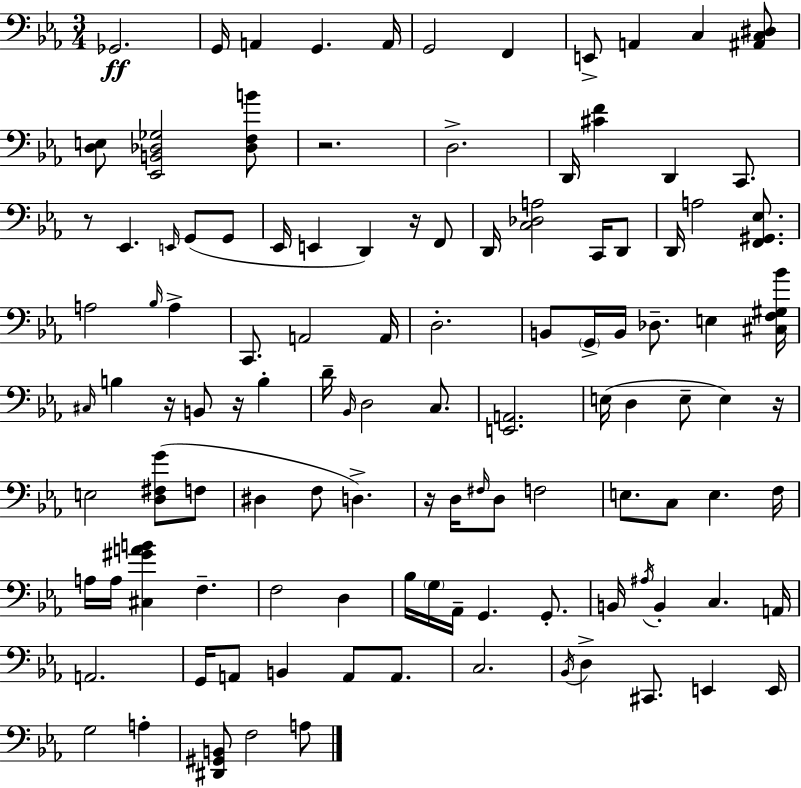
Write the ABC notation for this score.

X:1
T:
M:3/4
L:1/8
K:Cm clef=bass
!ff!_G,,6 | G,,/2 =A,,2 G,,3 =A,,/2 | G,,4 F,,2 | !accent!=E,, =A,,2 C,2 [^A,,C,^D,] |
[D,=E,] [_E,,=B,,_D,_G,]4 [_D,F,=B] | z6 | !accent!D,6 | D,,/2 [^CF]2 D,,2 =C,,3/2 |
z E,,3 {=E,,/2} (G,, G,, | E,,/2 =E,,2 D,,2) z/2 F,, | D,,/2 [C,_D,=A,]4 C,,/2 =D,, | D,,/2 =A,4 [F,,^G,,E,]3/2 |
=A,4 {B,/2} !accent!=A,2 | C,,3/2 =A,,4 =A,,/2 | .D,6 | =B,, !accent!G,,/2 =B,,/2 !tenuto!_D,3/2 =E,2 [^C,F,^G,_B]/2 |
{^C,/2} =B,2 z/2 =B,, z/2 .=B,2 | !tenuto!D/2 {B,,/2} D,4 C,3/2 | [=E,,=A,,]6 | (=E,/2 D,2 !tenuto!=E, =E,2) z/2 |
=E,4 ([D,^F,G] =F, | ^D,2 F, !accent!=D,3) | z/2 D,/2 {^F,/2} D, =F,4 | =E,3/2 C, =E,3 F,/2 |
=A,/2 =A,/2 [^C,^G=A=B]2 !tenuto!F,3 | F,4 D,2 | B,/2 G,/2 !tenuto!A,,/2 G,,3 .G,,3/2 | =B,,/2 {/^A,/2} .=B,,2 C,3 =A,,/2 |
=A,,6 | G,,/2 =A,, =B,,2 =A,, =A,,3/2 | C,6 | {/B,,/2} !accent!D,2 ^C,,3/2 =E,,2 =E,,/2 |
G,4 .=A,2 | [^D,,^G,,=B,,] F,4 =A, |]